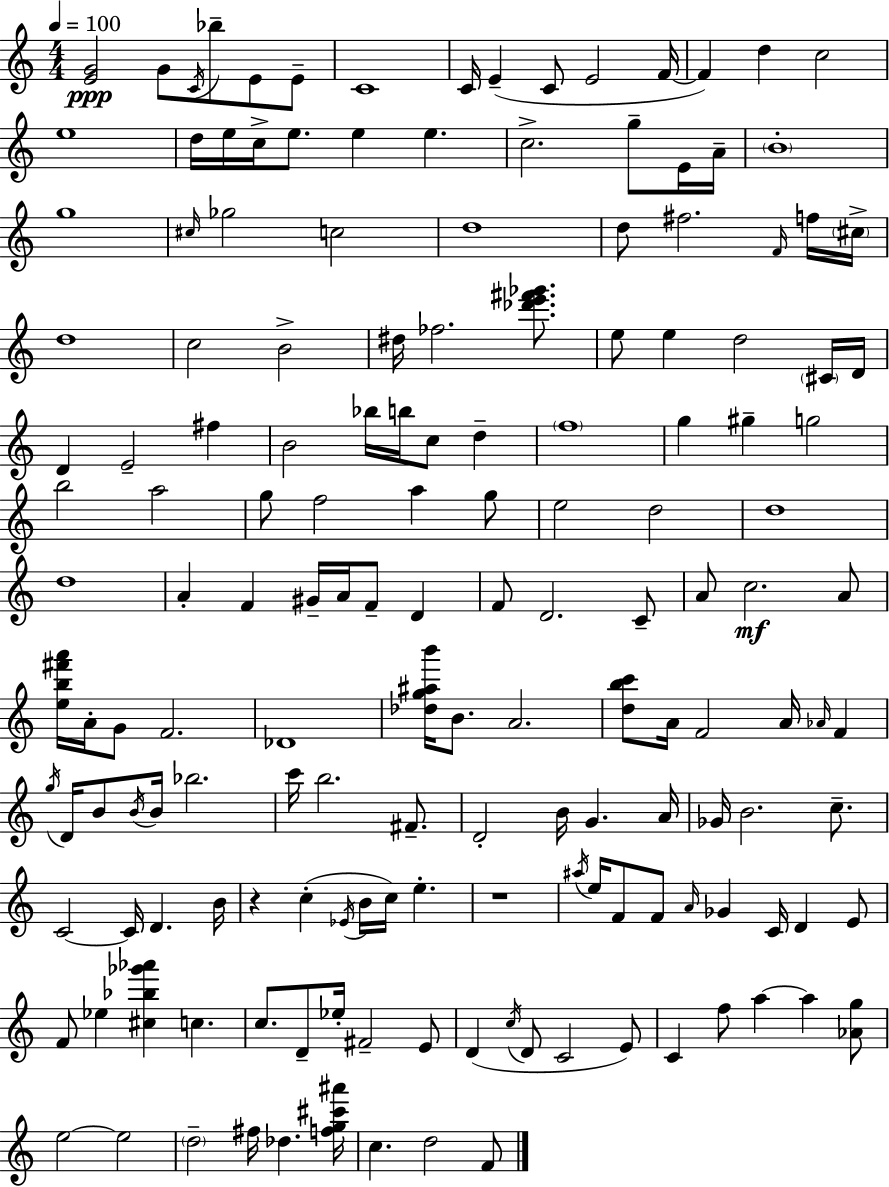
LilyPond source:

{
  \clef treble
  \numericTimeSignature
  \time 4/4
  \key a \minor
  \tempo 4 = 100
  <e' g'>2\ppp g'8 \acciaccatura { c'16 } bes''8-- e'8 e'8-- | c'1 | c'16 e'4--( c'8 e'2 f'16~ | f'4) d''4 c''2 | \break e''1 | d''16 e''16 c''16-> e''8. e''4 e''4. | c''2.-> g''8-- e'16 a'16-- | \parenthesize b'1-. | \break g''1 | \grace { cis''16 } ges''2 c''2 | d''1 | d''8 fis''2. \grace { f'16 } f''16 \parenthesize cis''16-> | \break d''1 | c''2 b'2-> | dis''16 fes''2. <des''' e''' fis''' ges'''>8. | e''8 e''4 d''2 \parenthesize cis'16 d'16 | \break d'4 e'2-- fis''4 | b'2 bes''16 b''16 c''8 d''4-- | \parenthesize f''1 | g''4 gis''4-- g''2 | \break b''2 a''2 | g''8 f''2 a''4 g''8 | e''2 d''2 | d''1 | \break d''1 | a'4-. f'4 gis'16-- a'16 f'8-- d'4 | f'8 d'2. c'8-- | a'8 c''2.\mf a'8 | \break <e'' b'' fis''' a'''>16 a'16-. g'8 f'2. | des'1 | <des'' g'' ais'' b'''>16 b'8. a'2. | <d'' b'' c'''>8 a'16 f'2 a'16 \grace { aes'16 } f'4 | \break \acciaccatura { g''16 } d'16 b'8 \acciaccatura { b'16 } b'16 bes''2. | c'''16 b''2. fis'8.-- | d'2-. b'16 g'4. a'16 | ges'16 b'2. c''8.-- | \break c'2~ c'16 d'4. b'16 | r4 c''4-.( \acciaccatura { ees'16 } b'16 c''16) e''4.-. | r1 | \acciaccatura { ais''16 } e''16 f'8 f'8 \grace { a'16 } ges'4 c'16 d'4 e'8 | \break f'8 ees''4 <cis'' bes'' ges''' aes'''>4 c''4. | c''8. d'8-- ees''16-. fis'2-- e'8 | d'4( \acciaccatura { c''16 } d'8 c'2 e'8) | c'4 f''8 a''4~ a''4 <aes' g''>8 | \break e''2~ e''2 | \parenthesize d''2-- fis''16 des''4. <f'' g'' cis''' ais'''>16 | c''4. d''2 f'8 | \bar "|."
}